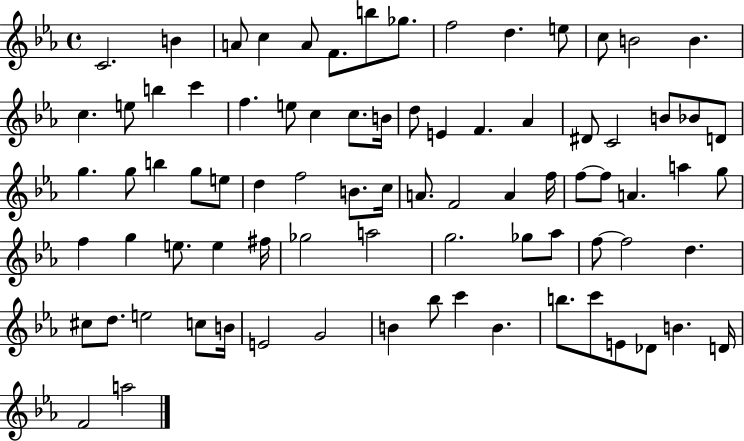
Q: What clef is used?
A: treble